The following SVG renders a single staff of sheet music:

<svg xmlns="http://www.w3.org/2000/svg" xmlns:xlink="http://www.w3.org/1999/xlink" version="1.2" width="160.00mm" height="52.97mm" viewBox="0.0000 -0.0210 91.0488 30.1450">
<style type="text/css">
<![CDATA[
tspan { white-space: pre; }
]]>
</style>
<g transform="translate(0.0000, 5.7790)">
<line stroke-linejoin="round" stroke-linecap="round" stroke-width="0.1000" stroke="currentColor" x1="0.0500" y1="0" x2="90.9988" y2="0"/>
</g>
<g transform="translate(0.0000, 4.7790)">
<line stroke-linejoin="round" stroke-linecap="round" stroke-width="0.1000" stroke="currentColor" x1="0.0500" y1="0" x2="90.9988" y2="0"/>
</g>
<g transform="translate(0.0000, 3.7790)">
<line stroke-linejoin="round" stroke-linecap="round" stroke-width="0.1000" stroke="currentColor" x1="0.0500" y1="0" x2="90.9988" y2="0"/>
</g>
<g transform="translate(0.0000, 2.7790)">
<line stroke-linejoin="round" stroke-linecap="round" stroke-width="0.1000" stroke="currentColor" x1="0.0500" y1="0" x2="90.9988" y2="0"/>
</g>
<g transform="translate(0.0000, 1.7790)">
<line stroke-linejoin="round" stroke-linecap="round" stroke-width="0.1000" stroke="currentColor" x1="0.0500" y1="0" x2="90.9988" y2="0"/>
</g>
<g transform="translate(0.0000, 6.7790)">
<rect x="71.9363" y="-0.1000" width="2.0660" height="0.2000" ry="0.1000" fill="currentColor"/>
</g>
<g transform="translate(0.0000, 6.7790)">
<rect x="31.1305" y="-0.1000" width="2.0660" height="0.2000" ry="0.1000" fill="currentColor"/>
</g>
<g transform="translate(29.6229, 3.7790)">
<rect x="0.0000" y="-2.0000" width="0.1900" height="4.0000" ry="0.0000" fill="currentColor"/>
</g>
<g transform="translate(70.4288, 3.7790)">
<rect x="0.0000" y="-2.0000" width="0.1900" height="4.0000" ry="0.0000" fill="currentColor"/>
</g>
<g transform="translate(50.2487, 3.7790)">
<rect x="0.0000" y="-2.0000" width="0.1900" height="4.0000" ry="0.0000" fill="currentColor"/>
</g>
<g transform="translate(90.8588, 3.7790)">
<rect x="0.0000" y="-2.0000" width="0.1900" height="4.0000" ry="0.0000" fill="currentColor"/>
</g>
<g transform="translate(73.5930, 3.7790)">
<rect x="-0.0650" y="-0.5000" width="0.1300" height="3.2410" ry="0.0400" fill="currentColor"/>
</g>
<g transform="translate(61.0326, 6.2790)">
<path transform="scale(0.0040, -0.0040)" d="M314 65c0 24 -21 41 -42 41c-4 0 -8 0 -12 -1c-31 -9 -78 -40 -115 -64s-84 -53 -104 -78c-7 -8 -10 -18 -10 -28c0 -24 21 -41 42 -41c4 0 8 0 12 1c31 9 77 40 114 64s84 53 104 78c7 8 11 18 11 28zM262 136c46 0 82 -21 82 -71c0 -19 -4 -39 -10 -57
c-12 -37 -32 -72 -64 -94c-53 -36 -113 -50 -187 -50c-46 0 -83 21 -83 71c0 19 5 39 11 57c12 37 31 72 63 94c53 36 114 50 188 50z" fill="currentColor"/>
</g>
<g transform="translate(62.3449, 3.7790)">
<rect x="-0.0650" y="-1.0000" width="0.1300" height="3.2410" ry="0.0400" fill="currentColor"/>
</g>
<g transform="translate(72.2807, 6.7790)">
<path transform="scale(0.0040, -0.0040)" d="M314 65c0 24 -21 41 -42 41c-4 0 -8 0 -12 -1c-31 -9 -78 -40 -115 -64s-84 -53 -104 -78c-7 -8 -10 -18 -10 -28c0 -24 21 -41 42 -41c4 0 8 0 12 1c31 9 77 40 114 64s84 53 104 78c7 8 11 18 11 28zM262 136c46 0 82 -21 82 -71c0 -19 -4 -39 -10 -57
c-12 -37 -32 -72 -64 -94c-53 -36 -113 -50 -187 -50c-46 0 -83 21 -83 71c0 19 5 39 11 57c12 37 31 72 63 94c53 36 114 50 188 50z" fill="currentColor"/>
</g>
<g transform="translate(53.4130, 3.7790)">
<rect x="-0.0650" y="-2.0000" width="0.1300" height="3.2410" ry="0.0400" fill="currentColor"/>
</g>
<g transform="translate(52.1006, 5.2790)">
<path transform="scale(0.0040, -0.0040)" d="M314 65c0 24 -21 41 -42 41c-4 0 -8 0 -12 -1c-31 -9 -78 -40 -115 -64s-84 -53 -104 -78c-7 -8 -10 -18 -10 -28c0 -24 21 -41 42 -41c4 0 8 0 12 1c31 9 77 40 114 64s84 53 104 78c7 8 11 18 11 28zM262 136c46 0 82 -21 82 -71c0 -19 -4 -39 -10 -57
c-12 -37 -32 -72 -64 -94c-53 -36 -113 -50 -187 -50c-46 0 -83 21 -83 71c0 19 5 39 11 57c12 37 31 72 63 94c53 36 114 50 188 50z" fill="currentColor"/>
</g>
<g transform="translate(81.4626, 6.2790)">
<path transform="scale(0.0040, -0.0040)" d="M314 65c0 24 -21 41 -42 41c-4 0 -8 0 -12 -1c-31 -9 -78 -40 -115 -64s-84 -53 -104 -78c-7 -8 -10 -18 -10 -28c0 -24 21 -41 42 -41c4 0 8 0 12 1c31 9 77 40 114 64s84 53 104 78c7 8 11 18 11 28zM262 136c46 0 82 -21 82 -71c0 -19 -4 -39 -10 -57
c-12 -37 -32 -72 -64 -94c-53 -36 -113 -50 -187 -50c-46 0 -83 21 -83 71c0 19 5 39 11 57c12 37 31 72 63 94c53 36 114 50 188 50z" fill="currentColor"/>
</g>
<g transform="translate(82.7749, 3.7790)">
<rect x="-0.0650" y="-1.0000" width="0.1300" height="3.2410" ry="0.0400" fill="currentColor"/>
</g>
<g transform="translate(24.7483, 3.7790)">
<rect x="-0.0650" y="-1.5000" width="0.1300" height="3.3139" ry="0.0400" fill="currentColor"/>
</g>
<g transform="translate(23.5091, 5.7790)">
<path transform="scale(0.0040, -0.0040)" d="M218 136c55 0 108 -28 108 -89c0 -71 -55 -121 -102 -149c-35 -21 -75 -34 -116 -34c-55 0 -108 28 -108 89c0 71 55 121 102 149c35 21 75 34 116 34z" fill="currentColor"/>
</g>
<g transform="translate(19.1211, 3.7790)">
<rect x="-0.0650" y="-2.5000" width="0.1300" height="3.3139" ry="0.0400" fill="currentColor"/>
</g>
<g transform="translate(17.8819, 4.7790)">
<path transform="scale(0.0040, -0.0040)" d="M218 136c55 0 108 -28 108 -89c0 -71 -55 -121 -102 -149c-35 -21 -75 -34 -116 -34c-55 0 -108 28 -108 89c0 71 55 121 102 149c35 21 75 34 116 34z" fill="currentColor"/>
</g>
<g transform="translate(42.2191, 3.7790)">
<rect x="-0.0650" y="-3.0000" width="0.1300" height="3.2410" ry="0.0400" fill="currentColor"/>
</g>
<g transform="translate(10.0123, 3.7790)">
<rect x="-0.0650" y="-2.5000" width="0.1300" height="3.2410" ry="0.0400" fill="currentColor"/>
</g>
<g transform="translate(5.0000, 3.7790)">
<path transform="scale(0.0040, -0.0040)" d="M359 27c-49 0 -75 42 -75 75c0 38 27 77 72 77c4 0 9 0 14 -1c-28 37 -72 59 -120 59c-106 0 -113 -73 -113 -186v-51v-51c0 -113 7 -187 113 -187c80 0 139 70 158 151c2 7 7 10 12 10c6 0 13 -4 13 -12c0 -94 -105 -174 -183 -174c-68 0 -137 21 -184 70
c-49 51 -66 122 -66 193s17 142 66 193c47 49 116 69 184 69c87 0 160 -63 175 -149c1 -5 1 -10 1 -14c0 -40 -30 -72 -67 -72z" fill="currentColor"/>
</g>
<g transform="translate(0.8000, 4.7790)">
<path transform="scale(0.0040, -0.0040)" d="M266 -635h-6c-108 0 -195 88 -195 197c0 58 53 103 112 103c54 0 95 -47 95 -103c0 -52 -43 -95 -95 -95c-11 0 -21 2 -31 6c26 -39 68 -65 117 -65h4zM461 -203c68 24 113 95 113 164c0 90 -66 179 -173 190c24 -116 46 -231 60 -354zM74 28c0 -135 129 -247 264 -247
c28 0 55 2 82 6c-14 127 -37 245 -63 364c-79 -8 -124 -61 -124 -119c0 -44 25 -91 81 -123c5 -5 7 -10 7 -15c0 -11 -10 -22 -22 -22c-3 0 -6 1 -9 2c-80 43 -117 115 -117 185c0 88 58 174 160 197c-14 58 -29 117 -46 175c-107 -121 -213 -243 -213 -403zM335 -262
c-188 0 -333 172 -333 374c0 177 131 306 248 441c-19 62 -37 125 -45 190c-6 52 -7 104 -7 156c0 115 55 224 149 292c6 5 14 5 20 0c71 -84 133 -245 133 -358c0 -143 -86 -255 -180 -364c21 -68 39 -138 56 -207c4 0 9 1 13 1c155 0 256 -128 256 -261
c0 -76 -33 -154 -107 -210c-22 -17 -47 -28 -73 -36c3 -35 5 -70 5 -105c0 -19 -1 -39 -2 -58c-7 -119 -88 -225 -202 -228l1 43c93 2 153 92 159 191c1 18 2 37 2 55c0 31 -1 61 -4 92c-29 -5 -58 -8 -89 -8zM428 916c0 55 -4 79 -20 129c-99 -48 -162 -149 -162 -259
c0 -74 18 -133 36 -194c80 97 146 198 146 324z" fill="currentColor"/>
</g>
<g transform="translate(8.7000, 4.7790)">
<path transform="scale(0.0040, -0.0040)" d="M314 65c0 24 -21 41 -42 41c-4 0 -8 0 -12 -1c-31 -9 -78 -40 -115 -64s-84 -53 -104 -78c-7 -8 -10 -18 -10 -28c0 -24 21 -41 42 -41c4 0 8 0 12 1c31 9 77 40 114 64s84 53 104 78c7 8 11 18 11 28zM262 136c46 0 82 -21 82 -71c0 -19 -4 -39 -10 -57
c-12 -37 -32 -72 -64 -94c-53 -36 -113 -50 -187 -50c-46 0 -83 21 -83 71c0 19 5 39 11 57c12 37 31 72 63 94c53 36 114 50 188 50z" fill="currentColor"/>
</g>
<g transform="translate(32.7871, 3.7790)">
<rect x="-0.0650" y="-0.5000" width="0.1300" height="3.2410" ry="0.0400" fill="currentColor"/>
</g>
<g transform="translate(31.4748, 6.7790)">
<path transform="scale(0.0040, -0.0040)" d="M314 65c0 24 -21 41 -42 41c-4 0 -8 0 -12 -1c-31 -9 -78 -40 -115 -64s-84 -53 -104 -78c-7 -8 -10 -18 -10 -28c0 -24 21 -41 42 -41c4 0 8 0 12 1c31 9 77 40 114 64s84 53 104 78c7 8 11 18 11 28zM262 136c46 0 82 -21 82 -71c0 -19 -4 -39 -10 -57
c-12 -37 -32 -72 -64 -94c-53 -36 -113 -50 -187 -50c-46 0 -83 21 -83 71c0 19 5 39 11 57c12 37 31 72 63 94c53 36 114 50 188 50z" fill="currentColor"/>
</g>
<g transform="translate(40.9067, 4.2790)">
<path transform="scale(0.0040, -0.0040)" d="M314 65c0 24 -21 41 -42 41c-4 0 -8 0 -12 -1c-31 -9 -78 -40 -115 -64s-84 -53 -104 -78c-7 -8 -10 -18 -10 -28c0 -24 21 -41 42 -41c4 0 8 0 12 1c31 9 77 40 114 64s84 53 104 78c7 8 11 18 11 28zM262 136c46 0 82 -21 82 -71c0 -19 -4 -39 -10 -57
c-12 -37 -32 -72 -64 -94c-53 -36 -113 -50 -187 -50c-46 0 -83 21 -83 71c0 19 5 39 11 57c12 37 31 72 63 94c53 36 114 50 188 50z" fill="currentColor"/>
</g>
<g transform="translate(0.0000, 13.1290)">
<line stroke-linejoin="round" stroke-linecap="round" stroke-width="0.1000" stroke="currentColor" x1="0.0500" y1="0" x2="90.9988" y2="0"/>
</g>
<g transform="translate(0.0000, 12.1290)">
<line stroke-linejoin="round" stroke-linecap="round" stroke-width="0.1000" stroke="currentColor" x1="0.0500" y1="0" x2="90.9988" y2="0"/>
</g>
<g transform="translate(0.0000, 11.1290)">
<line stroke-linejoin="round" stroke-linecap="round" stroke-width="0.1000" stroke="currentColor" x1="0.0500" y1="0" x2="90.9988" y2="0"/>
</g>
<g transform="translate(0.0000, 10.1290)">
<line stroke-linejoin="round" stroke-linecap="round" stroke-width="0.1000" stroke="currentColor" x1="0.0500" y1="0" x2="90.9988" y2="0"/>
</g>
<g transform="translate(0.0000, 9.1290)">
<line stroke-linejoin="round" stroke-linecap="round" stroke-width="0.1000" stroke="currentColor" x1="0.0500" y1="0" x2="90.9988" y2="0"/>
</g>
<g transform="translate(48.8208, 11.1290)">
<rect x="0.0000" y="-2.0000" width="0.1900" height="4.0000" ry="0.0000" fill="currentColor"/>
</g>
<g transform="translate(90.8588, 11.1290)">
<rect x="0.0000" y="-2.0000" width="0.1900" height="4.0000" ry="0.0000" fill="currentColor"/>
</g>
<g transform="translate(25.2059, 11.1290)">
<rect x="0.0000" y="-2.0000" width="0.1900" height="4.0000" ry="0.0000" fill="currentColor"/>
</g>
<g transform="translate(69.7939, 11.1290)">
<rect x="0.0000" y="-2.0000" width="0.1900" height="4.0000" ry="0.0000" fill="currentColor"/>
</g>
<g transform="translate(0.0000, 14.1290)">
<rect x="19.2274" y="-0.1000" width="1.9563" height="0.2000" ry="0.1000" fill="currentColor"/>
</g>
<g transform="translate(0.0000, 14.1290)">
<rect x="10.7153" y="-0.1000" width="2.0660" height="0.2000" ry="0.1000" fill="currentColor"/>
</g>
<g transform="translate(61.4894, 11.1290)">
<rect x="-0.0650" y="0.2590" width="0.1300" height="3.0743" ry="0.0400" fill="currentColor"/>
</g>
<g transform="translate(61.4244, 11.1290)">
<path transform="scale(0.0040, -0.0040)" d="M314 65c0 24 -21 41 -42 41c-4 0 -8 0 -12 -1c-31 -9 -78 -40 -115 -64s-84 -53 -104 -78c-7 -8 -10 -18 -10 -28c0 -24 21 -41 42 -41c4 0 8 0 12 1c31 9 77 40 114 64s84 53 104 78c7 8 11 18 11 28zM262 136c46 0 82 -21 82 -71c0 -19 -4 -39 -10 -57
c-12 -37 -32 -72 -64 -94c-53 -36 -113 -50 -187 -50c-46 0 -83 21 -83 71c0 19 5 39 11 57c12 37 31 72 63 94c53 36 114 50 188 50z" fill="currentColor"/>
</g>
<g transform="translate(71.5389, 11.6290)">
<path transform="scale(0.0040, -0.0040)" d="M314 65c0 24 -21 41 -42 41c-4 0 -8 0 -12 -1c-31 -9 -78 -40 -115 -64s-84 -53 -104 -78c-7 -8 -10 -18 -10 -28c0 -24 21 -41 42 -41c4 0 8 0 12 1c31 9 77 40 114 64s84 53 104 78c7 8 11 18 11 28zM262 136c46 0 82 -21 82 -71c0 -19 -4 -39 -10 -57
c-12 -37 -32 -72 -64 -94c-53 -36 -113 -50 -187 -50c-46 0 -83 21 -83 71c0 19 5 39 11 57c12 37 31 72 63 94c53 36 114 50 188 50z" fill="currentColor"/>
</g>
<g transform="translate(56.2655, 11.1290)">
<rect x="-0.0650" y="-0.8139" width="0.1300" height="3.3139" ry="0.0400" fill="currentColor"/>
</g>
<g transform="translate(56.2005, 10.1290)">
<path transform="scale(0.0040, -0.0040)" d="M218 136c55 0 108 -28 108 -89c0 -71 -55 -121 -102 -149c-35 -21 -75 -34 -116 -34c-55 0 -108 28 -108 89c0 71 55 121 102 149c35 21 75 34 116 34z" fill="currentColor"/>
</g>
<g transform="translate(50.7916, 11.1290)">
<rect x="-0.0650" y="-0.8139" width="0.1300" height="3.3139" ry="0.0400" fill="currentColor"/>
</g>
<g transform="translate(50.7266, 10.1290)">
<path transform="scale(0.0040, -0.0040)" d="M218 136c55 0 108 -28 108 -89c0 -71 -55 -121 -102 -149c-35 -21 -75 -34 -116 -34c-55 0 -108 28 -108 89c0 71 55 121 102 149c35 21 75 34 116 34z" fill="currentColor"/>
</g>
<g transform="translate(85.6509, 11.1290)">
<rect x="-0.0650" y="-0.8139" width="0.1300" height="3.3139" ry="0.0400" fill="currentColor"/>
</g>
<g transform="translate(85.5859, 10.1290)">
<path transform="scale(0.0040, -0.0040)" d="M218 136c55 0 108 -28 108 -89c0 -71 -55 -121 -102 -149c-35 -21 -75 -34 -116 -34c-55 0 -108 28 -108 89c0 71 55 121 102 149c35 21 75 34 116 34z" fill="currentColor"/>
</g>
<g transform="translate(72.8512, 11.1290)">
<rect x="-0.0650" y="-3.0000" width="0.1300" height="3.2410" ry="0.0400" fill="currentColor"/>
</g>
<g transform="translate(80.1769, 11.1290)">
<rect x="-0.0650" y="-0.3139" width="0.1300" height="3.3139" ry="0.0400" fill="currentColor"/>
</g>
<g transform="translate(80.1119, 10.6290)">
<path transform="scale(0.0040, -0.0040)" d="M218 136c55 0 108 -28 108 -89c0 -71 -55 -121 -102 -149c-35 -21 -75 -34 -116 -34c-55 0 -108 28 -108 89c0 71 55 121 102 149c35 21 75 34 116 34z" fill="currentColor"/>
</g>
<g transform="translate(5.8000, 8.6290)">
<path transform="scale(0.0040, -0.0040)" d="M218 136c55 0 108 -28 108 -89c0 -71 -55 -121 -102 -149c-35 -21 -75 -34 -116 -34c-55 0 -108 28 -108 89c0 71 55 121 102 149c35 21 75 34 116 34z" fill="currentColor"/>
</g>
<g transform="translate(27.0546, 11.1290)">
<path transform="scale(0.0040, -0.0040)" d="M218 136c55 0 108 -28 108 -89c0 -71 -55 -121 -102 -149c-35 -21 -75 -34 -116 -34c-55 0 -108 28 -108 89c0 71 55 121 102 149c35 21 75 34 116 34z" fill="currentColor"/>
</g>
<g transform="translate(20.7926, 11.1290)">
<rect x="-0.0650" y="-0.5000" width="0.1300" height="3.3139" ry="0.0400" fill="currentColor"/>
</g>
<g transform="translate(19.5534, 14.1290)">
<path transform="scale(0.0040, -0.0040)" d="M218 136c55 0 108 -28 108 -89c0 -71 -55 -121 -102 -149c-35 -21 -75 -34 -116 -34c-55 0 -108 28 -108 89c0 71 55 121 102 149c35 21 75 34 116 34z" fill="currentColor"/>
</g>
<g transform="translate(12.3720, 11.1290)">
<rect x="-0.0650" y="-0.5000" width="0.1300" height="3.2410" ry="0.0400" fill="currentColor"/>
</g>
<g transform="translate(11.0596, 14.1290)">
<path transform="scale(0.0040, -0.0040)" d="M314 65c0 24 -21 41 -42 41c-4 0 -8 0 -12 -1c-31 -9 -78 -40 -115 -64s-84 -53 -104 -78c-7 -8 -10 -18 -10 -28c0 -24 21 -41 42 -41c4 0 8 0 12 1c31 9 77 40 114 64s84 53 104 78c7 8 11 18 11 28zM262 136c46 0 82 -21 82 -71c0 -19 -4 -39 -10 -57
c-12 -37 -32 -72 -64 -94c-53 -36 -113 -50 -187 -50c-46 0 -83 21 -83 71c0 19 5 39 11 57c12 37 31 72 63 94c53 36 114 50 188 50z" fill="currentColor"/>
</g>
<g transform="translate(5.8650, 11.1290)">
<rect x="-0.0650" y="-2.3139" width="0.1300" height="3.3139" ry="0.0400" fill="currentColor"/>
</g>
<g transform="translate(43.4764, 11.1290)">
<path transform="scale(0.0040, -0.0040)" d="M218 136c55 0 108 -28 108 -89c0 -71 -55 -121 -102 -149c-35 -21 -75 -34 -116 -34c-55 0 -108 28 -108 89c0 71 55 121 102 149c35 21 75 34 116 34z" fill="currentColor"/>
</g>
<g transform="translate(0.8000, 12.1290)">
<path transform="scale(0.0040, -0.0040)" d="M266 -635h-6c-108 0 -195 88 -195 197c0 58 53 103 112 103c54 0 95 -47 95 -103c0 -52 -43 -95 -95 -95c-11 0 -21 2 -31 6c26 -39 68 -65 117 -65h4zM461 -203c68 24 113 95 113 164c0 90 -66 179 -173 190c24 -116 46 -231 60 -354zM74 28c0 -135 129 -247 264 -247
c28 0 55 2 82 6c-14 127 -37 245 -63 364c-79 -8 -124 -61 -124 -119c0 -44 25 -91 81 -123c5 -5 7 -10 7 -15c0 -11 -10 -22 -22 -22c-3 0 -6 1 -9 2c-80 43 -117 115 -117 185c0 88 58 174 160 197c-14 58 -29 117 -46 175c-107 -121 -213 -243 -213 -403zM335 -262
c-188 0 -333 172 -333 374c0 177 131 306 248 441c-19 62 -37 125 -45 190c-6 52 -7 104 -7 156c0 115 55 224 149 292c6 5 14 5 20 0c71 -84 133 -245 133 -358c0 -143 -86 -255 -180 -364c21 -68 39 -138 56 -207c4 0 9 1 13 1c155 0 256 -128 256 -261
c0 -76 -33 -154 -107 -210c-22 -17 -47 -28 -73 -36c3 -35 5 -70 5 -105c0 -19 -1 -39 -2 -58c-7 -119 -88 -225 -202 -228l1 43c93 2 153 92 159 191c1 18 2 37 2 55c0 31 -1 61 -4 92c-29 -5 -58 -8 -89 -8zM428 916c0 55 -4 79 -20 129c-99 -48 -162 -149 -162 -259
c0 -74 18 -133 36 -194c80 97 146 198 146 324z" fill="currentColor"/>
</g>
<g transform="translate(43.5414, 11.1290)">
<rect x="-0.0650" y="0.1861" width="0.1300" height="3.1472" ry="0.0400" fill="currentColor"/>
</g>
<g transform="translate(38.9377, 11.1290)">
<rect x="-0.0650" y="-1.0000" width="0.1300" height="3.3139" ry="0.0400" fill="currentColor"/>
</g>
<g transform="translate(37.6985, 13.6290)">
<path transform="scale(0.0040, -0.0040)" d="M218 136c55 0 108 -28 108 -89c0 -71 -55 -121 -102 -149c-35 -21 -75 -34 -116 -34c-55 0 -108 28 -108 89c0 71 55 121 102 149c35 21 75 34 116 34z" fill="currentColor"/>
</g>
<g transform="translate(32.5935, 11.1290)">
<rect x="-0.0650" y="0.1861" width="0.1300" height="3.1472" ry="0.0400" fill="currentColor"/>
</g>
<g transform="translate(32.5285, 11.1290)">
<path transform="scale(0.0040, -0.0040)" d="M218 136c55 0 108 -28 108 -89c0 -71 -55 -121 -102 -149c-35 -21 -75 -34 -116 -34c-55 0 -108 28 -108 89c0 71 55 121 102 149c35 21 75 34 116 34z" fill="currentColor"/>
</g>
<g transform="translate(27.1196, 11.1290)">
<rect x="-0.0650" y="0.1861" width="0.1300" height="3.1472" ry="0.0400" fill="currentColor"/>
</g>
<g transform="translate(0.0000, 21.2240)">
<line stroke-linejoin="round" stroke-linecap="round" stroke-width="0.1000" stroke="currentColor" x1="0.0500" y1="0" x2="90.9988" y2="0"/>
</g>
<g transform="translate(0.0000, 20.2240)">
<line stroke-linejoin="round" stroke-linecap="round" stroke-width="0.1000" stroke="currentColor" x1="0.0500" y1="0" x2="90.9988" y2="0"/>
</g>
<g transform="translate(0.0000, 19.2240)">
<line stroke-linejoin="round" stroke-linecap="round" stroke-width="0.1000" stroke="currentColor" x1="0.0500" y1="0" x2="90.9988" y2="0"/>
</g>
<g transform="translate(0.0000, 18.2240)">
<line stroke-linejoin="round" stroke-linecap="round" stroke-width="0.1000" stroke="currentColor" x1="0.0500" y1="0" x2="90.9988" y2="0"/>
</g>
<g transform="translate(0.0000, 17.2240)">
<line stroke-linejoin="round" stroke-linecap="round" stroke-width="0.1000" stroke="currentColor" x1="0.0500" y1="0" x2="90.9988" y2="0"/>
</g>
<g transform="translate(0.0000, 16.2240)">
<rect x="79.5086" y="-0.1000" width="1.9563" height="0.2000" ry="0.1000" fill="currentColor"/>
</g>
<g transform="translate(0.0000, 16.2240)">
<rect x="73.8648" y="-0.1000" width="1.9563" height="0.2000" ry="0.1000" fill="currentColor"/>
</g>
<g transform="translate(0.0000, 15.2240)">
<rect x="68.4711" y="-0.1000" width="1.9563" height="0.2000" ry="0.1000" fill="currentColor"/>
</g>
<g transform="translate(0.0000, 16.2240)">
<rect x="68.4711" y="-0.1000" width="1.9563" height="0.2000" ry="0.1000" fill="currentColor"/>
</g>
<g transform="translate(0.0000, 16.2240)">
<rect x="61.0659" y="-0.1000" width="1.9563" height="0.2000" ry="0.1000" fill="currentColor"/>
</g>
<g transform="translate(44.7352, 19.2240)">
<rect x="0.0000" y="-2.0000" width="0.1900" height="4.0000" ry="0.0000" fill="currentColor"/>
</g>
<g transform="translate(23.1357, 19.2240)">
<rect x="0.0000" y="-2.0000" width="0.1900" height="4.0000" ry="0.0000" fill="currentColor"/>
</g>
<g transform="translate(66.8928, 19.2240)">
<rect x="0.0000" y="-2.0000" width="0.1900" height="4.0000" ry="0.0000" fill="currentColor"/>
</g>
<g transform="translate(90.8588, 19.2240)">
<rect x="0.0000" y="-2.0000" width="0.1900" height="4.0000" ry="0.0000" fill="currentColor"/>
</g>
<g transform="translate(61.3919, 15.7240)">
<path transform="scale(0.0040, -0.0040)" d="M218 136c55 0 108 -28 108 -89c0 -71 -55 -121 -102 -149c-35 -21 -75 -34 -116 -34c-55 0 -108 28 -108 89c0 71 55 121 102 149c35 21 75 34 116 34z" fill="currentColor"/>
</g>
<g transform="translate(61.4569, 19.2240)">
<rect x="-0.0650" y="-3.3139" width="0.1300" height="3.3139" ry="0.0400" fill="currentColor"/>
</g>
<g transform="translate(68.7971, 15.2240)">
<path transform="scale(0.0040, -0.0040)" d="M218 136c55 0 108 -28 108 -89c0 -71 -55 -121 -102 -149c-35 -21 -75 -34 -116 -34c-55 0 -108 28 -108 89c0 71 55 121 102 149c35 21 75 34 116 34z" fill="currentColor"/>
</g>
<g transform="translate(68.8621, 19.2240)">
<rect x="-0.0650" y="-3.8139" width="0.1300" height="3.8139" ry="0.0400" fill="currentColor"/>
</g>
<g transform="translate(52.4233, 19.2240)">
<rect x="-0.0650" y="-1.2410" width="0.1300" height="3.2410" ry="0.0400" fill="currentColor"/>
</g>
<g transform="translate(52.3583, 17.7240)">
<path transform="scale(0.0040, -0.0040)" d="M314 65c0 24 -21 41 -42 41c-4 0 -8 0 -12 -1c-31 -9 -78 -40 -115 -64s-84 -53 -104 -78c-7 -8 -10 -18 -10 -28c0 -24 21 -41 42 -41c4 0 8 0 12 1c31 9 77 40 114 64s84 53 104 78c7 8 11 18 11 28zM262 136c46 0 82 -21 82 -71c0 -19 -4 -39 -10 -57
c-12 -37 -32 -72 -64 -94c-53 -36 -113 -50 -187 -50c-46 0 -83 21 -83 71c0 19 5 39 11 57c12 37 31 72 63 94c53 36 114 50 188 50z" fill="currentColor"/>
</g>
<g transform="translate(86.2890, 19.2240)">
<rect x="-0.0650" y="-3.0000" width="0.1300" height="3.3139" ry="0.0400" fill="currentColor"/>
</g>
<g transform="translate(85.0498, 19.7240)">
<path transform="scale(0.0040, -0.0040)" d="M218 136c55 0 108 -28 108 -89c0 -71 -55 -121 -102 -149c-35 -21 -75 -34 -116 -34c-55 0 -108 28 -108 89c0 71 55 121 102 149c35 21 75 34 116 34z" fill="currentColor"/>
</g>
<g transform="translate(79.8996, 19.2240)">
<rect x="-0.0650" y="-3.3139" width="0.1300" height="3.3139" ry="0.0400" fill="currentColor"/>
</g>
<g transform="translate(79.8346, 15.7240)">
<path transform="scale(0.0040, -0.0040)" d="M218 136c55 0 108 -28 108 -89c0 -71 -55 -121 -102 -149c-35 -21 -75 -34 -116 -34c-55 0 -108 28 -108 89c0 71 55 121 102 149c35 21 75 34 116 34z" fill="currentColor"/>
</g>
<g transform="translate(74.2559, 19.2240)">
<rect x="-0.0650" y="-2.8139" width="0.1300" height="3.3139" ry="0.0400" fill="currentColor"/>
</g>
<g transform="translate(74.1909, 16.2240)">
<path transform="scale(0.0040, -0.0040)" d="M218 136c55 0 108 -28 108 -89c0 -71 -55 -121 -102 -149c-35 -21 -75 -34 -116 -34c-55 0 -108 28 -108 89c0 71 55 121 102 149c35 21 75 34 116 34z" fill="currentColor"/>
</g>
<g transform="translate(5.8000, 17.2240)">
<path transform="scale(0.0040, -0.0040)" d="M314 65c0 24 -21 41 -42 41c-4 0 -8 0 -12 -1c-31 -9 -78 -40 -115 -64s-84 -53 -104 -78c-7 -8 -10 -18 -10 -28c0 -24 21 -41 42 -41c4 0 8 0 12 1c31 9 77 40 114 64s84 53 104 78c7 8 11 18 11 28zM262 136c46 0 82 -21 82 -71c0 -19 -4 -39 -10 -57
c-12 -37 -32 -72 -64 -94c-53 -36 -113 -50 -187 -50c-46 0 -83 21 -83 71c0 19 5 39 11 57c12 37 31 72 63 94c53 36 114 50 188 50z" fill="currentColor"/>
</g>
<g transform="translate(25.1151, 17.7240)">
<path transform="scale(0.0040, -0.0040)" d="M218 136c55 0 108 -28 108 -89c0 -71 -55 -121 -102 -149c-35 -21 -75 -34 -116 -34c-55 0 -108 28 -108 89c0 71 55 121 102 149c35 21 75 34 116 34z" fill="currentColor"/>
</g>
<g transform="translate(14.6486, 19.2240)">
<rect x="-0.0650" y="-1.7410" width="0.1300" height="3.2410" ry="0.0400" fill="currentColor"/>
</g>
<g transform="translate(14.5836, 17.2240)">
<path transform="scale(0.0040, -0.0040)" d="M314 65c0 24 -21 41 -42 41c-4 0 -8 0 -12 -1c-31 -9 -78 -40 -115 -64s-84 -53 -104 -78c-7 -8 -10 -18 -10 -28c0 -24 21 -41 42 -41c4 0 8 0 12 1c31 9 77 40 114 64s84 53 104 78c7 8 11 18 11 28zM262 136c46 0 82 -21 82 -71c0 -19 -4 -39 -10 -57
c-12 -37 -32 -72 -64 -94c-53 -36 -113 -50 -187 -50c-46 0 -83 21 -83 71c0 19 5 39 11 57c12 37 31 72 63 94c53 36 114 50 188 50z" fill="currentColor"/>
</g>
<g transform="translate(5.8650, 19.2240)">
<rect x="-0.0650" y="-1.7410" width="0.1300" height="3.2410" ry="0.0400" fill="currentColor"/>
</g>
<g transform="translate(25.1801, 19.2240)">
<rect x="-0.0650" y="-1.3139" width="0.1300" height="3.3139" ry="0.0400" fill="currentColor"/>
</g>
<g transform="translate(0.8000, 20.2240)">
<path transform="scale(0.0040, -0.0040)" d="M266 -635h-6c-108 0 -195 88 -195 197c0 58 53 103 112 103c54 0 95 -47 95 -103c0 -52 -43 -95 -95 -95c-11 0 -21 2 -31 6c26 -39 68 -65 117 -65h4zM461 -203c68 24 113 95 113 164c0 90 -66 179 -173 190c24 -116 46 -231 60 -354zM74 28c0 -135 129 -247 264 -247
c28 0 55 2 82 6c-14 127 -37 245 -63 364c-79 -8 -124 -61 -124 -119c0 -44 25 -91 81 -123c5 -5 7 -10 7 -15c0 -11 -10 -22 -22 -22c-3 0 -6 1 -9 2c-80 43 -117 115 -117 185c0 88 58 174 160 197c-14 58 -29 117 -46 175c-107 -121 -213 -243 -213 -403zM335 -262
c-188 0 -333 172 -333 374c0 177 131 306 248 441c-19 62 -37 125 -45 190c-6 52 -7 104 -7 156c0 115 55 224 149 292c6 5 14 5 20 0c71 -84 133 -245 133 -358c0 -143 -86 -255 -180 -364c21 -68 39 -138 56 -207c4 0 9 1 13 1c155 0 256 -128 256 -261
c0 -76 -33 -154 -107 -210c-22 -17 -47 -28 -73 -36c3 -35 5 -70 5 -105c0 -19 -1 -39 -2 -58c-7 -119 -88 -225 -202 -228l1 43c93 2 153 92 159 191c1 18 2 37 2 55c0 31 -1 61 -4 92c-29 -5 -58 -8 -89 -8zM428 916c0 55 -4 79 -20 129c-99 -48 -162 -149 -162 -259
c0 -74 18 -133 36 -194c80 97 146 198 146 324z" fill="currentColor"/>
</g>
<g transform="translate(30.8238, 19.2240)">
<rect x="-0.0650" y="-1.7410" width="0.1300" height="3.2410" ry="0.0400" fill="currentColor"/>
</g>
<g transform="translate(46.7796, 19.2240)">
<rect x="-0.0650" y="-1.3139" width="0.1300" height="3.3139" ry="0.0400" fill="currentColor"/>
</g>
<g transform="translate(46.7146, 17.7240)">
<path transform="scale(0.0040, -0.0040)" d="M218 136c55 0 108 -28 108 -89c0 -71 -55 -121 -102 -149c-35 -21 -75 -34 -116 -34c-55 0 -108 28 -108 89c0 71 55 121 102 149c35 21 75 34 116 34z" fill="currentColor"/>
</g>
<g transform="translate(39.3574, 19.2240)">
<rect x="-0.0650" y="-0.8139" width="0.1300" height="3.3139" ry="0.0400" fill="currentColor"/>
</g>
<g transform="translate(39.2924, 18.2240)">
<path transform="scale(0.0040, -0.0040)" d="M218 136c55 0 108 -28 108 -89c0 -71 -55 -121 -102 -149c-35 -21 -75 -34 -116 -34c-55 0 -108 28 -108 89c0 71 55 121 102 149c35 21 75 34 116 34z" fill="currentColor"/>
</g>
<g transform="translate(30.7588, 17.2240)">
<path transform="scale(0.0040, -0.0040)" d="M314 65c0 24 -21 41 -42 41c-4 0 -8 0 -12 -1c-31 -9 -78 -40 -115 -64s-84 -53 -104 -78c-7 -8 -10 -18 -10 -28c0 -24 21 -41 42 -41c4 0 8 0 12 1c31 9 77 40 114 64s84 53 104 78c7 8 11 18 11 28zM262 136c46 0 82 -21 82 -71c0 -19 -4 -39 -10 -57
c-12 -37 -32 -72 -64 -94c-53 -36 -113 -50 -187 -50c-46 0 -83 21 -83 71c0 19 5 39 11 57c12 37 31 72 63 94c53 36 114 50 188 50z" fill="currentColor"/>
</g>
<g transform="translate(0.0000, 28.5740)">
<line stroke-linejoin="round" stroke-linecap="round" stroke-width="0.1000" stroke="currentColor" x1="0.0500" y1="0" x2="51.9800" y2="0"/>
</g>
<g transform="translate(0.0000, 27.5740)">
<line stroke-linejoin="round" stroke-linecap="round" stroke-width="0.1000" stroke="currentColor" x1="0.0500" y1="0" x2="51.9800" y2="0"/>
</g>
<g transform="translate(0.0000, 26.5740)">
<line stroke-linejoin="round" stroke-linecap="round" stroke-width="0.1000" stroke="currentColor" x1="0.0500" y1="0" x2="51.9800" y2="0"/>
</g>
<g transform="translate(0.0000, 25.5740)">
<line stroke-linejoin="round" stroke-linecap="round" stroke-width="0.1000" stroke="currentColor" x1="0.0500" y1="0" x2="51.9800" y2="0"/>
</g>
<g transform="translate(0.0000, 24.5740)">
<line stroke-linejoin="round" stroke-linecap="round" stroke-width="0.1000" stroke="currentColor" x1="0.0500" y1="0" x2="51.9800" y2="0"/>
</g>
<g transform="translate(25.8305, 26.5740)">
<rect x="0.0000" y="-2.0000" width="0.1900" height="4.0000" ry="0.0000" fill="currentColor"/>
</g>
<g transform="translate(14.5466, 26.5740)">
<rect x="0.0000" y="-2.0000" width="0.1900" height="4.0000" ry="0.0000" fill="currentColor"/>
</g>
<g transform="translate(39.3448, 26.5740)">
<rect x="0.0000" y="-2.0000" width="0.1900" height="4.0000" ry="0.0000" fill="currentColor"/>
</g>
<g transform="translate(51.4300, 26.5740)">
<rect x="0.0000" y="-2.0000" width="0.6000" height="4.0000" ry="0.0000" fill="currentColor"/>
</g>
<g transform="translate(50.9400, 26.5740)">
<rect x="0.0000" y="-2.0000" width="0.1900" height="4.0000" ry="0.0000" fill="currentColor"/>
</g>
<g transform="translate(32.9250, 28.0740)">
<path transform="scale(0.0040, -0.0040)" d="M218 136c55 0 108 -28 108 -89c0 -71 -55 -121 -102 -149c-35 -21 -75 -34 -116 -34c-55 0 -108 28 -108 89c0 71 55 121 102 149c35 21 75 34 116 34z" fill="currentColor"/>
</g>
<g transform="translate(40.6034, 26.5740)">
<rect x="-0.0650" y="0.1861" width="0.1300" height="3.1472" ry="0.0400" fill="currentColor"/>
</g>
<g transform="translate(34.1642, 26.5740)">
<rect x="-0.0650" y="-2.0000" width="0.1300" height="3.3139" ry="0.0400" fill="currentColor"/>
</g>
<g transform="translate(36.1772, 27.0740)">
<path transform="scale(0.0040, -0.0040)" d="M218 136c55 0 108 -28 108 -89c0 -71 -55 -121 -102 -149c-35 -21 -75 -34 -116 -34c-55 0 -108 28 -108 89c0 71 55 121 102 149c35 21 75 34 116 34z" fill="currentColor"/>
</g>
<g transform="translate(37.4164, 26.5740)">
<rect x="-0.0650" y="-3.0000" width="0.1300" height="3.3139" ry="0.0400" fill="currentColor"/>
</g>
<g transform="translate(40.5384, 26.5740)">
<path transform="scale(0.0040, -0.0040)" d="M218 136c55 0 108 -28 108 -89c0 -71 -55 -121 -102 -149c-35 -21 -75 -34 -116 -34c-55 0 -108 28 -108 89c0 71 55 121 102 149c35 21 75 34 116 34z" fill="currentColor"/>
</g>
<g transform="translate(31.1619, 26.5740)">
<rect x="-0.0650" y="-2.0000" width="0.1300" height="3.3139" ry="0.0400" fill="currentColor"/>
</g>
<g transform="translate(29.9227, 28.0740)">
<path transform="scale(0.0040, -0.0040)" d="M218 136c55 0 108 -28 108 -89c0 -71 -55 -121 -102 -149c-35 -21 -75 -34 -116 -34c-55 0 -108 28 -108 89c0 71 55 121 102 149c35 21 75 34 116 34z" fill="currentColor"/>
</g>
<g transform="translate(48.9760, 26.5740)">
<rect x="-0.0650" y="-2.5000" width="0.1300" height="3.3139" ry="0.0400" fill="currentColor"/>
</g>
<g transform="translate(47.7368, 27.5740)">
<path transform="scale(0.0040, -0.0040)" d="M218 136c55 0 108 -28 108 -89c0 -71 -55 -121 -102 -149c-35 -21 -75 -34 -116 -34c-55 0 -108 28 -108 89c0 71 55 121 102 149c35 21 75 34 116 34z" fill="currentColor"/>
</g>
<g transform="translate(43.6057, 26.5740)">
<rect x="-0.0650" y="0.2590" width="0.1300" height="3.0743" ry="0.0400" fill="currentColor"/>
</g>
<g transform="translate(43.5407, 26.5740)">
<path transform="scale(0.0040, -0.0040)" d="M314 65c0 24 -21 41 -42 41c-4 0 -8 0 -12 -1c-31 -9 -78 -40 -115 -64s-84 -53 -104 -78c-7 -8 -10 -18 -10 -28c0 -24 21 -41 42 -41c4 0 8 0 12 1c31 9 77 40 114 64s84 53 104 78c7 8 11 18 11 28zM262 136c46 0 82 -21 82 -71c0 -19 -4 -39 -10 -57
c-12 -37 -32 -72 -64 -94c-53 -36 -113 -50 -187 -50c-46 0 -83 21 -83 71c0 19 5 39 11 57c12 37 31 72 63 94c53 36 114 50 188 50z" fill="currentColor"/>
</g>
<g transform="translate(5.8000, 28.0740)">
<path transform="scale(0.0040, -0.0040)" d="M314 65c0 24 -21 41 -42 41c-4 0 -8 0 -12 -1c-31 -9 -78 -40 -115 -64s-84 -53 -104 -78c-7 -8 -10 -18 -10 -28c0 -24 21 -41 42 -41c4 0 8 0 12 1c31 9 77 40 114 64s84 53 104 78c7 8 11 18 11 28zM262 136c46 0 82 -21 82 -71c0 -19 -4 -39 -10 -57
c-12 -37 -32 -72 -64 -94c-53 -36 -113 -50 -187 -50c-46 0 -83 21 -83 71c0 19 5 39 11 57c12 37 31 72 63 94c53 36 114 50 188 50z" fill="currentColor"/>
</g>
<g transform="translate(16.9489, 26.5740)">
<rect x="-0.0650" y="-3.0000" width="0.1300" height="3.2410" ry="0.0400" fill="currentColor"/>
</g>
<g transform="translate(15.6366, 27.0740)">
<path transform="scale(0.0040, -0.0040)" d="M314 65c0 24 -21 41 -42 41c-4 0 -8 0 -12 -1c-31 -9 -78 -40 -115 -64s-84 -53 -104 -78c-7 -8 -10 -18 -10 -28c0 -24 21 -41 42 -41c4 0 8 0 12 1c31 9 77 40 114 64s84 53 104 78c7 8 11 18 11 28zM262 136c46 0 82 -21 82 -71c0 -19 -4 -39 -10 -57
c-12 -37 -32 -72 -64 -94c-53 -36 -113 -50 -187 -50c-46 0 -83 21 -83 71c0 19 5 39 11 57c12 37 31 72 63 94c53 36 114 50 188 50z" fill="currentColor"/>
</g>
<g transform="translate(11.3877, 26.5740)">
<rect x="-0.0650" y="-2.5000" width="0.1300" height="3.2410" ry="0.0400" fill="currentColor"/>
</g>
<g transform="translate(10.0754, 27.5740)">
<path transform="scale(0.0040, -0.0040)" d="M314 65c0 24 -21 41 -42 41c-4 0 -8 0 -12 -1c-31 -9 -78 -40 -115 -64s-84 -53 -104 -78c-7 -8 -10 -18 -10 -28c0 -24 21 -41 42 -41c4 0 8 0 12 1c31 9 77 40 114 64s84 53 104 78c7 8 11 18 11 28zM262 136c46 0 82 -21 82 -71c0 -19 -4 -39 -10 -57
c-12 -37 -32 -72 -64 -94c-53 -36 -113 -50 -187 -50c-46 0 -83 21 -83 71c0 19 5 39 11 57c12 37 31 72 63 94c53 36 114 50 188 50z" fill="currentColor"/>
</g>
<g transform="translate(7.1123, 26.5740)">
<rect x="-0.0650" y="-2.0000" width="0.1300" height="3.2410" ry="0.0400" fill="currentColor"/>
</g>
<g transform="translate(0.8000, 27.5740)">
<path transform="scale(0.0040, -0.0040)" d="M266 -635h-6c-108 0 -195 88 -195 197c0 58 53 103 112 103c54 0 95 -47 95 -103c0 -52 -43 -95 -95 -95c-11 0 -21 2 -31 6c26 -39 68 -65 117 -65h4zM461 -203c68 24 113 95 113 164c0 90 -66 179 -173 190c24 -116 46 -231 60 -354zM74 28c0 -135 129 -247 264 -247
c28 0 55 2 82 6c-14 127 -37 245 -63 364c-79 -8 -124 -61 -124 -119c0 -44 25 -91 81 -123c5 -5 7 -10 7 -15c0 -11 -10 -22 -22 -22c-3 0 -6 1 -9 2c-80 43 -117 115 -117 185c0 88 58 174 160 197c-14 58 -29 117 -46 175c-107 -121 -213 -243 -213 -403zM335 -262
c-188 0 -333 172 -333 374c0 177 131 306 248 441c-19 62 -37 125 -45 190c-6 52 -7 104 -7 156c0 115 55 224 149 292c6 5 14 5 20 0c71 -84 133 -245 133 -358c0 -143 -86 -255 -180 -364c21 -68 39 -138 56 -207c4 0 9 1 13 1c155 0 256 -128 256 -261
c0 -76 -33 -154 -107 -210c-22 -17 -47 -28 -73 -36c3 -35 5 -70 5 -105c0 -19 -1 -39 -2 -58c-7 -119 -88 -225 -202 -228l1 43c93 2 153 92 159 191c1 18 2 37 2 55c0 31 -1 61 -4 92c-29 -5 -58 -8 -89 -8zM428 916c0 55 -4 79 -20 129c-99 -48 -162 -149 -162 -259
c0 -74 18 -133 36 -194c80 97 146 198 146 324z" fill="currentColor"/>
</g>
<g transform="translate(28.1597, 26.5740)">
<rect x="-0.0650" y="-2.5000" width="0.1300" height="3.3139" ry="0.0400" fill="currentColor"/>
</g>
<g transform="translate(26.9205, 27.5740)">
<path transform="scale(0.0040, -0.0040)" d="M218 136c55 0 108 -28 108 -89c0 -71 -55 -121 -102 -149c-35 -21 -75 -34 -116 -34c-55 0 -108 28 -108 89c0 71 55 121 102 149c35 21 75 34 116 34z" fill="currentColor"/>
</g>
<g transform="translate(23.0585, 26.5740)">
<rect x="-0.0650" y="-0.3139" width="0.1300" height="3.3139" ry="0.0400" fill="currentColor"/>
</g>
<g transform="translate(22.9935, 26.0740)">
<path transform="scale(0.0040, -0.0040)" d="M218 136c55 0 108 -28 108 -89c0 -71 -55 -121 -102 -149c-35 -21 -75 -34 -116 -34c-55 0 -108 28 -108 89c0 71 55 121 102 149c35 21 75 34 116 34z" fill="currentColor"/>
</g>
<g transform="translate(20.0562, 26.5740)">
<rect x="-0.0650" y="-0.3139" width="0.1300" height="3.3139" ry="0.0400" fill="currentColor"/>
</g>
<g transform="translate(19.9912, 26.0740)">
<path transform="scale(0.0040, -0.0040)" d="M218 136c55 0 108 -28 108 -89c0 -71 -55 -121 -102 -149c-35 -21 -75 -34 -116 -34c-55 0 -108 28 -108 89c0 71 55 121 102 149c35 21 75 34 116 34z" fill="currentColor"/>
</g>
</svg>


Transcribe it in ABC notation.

X:1
T:
M:C
L:1/8
K:C
G4 G2 E2 | C4 A4 | F4 D4 | C4 D4 |
g2 C4 C2 | B2 B2 D2 B2 | d2 d2 B4 | A4 c2 d2 |
f4 f4 | e2 f4 d2 | e2 e4 b2 | c'2 a2 b2 A2 |
F4 G4 | A4 c2 c2 | G2 F2 F2 A2 | B2 B4 G2 |]